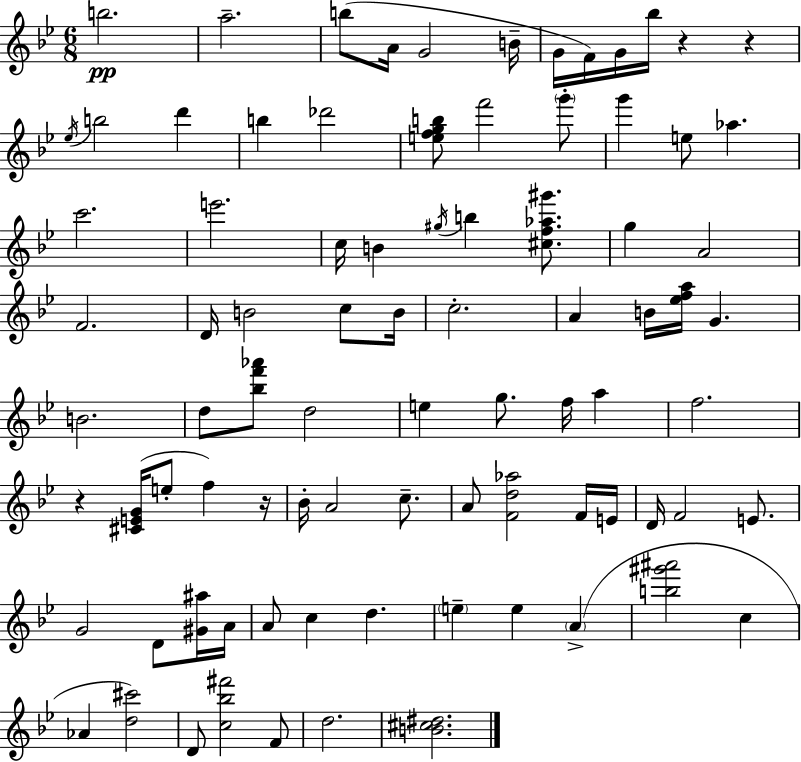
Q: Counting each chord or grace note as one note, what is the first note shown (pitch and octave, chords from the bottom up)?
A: B5